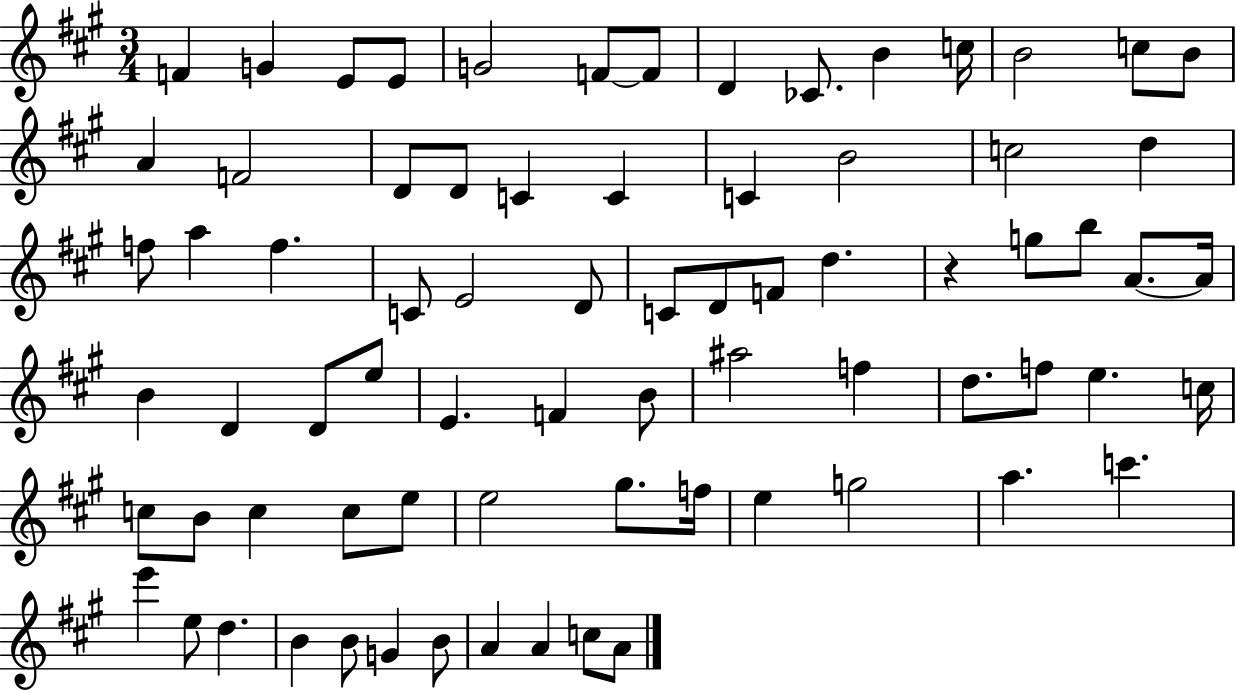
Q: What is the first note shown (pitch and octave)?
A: F4